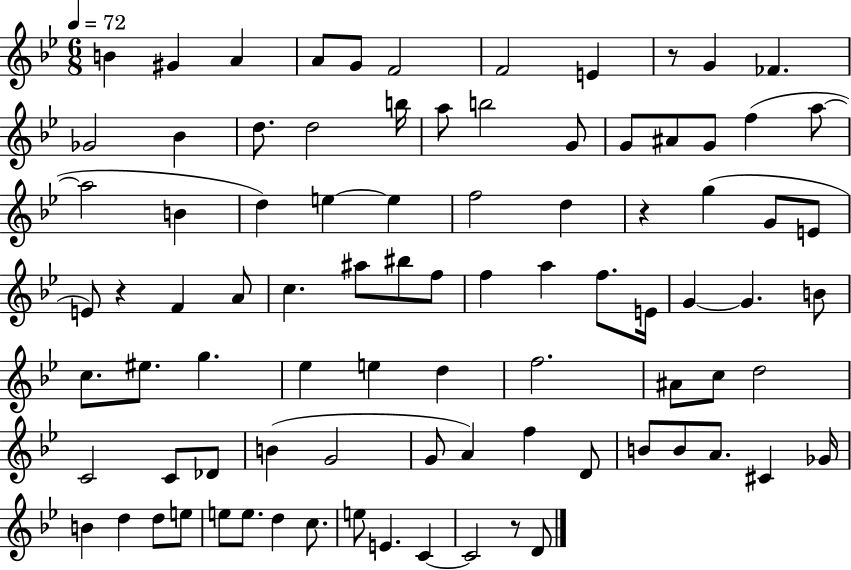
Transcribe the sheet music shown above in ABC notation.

X:1
T:
M:6/8
L:1/8
Q:1/4=72
K:Bb
=B2 ^G2 A2 | A G F4 | F4 =E2 | z G2 _F3 |
_G4 B2 | d3/2 d4 =b/2 | a =b4 G | G ^A G (f2 =a- |
a4 =B2 | d2) =e2- =e2 | f4 d2 | z2 (g2 G =E |
=E) z2 F2 A | c3 ^a ^b f | f2 a2 f3/2 =E/2 | G2- G3 =B |
c3/2 ^e3/2 g3 | e2 =e2 d2 | f6 | ^A c d4 |
C4 C _D | (=B2 G4 | G A2) f2 D | =B =B A3/2 ^C2 _G/2 |
=B2 d2 d =e | =e =e3/2 d2 c3/2 | =e =E3 C2- | C4 z D |]